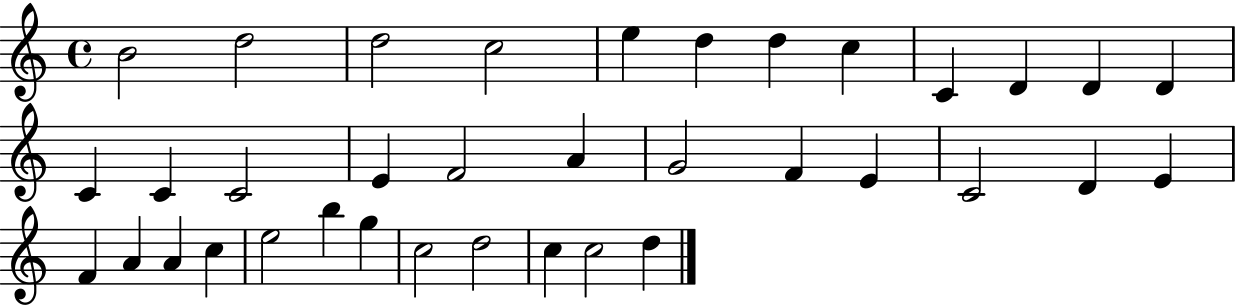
X:1
T:
M:C
L:1/8
K:C
B4 d4 | d4 c4 | e2 d2 d2 c2 | C2 D2 D2 D2 |
C2 C2 C4 | E2 F4 A2 | G4 F2 E2 | C4 D2 E2 |
F2 A2 A2 c2 | e4 b2 g2 | c4 d4 | c2 c4 d2 |]